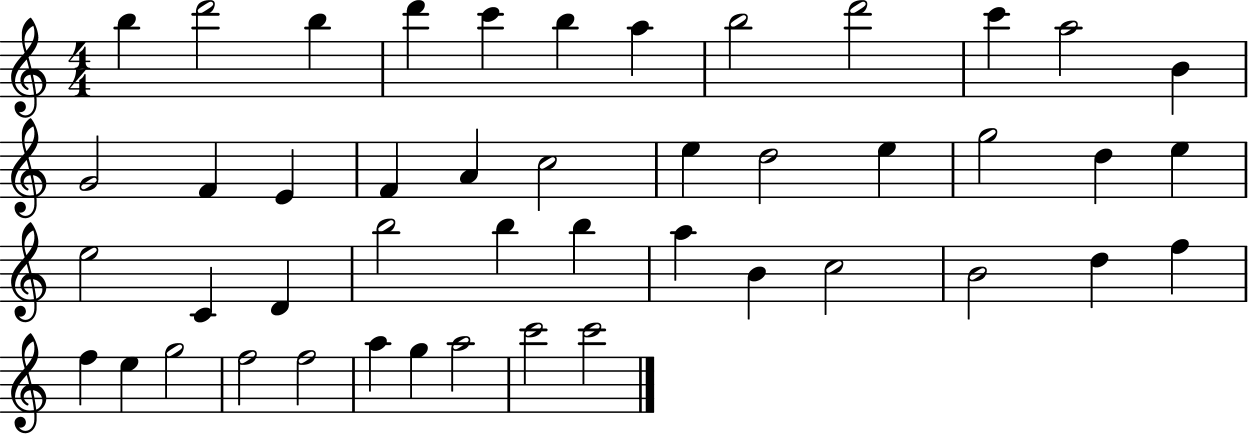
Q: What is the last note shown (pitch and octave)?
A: C6